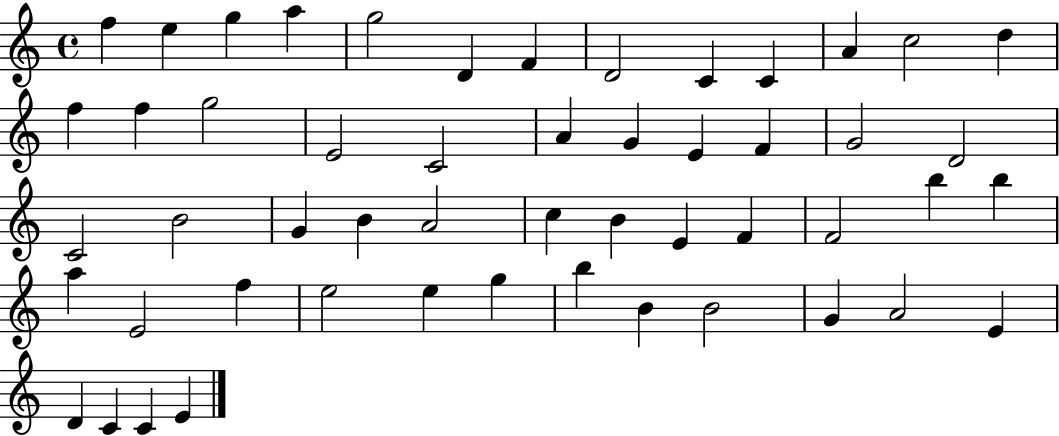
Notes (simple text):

F5/q E5/q G5/q A5/q G5/h D4/q F4/q D4/h C4/q C4/q A4/q C5/h D5/q F5/q F5/q G5/h E4/h C4/h A4/q G4/q E4/q F4/q G4/h D4/h C4/h B4/h G4/q B4/q A4/h C5/q B4/q E4/q F4/q F4/h B5/q B5/q A5/q E4/h F5/q E5/h E5/q G5/q B5/q B4/q B4/h G4/q A4/h E4/q D4/q C4/q C4/q E4/q